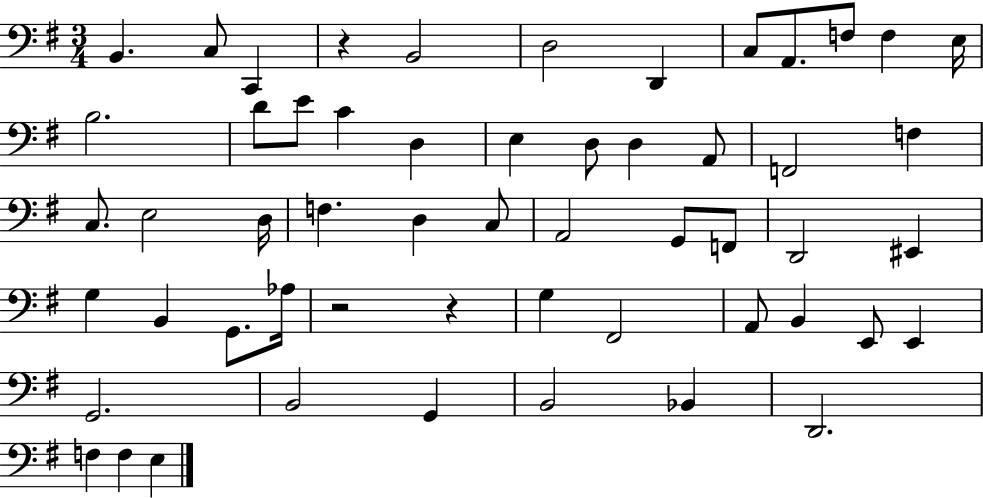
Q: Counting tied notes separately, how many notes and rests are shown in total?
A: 55